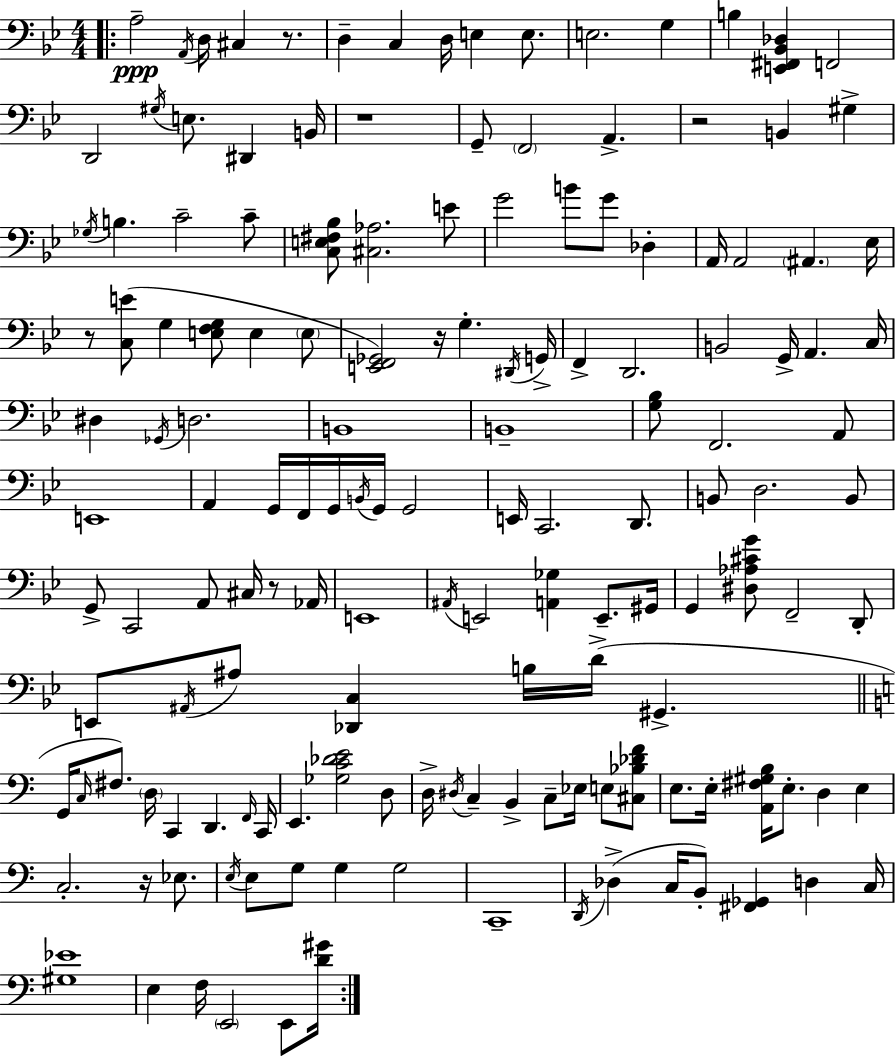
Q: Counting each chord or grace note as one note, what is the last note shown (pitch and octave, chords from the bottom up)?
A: [D4,G#4]